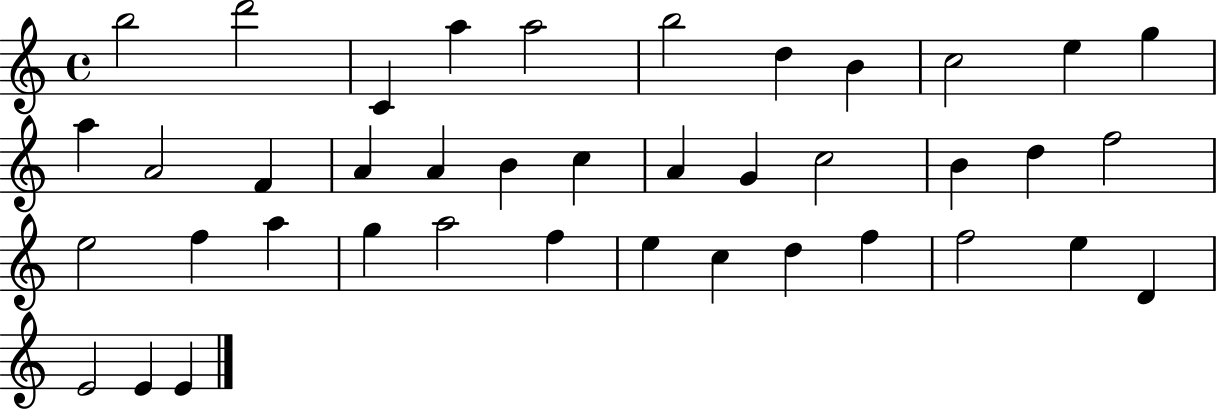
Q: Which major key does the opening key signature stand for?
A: C major